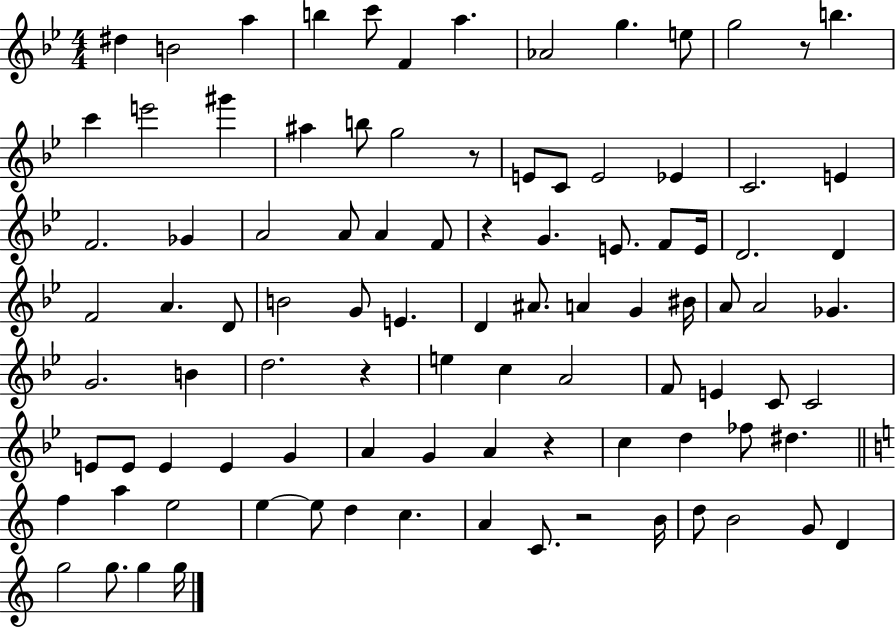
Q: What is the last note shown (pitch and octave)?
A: G5